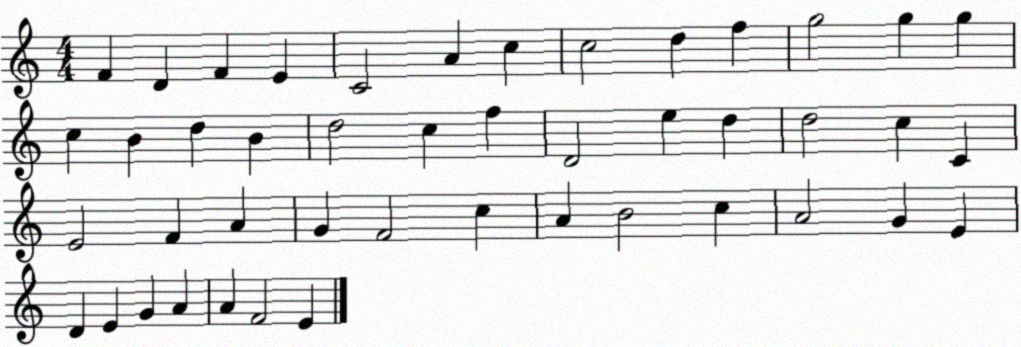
X:1
T:
M:4/4
L:1/8
K:C
F2 D2 F2 E2 | C4 A2 c2 | c4 d2 f2 | g4 g2 g2 |
c2 B2 d2 B2 | d4 c2 f2 | D4 e2 d2 | d4 c2 C2 |
E4 F2 A2 | G2 F4 c2 | A2 B4 c2 | A4 G2 E2 |
D2 E2 G2 A2 | A2 F4 E2 |]